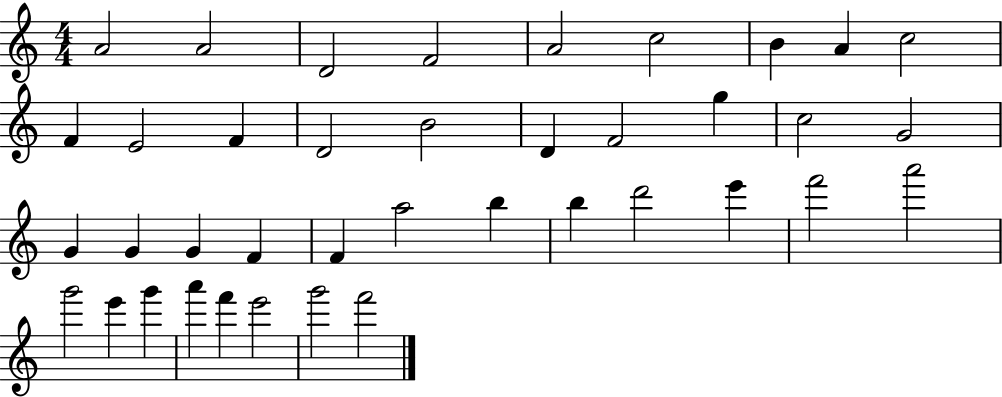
A4/h A4/h D4/h F4/h A4/h C5/h B4/q A4/q C5/h F4/q E4/h F4/q D4/h B4/h D4/q F4/h G5/q C5/h G4/h G4/q G4/q G4/q F4/q F4/q A5/h B5/q B5/q D6/h E6/q F6/h A6/h G6/h E6/q G6/q A6/q F6/q E6/h G6/h F6/h